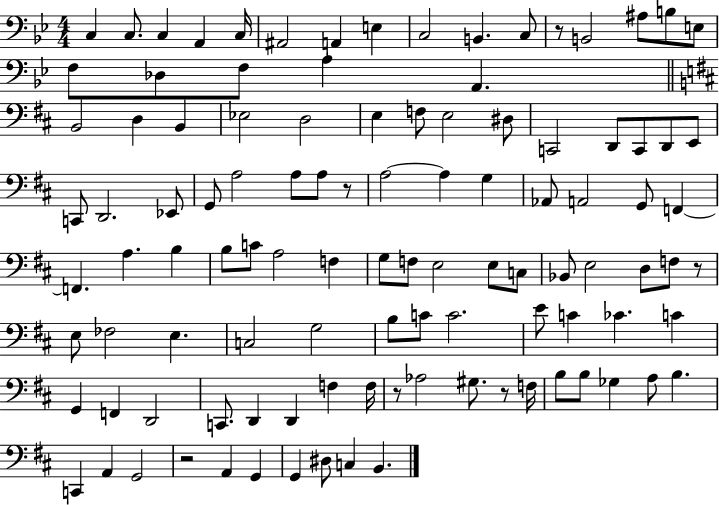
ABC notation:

X:1
T:
M:4/4
L:1/8
K:Bb clef=bass
C,2 C,3/2 C,2 A,,2 C,/2 | ^A,,4 =A,,2 =E,2 | C,4 =B,,3 C, | z =B,,4 ^A, =B, =E, |
F, _D, F, A,2 A,,3 ||
K:Bm clef=bass
B,,4 D,2 B,,2 | _E,4 D,4 | E,2 =F, E,4 ^D, | =C,,4 D,, =C,, D,, E,, |
=C,, D,,6 _E,, | G,, A,4 A, A, z | A,4- A,2 G,2 | _A,, =A,,4 G,, =F,,2- |
=F,,3 A,3 B,2 | B, =C A,4 =F,2 | G, =F, E,4 E, =C, | _B,, E,4 D, =F, z |
E, _F,4 E,3 | =C,4 G,4 | B, =C =C6 | E =C2 _C3 =C2 |
G,,2 =F,,2 D,,4 | =C,,3/2 D,,2 D,,2 =F,2 =F,/2 | z _A,4 ^G,3/2 z =F,/2 | B, B, _G,2 A, B,3 |
=C,,2 A,,2 G,,4 | z4 A,,2 G,,2 | G,,2 ^D, =C,2 B,,3 |]